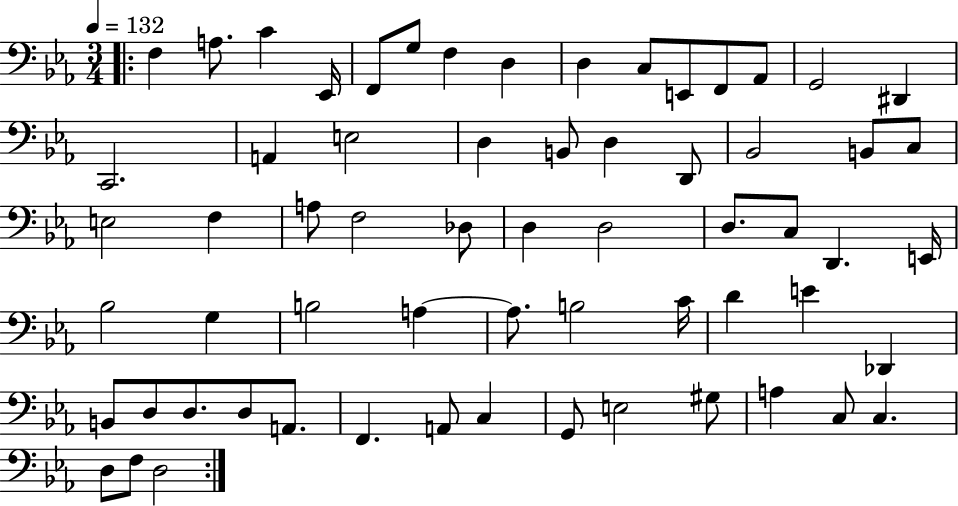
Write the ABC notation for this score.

X:1
T:
M:3/4
L:1/8
Q:1/4=132
K:Eb clef=bass
|: F,2 =A,3/2 C2 E,,/2 | F,, G, F,2 D,2 | D,2 C, =E,, F,, A,, | G,,4 ^D,,2 |
C,,6 | =A,,2 =E,4 | D,2 =B,, D,2 D,, | B,,4 =B,, C, |
=E,4 F,2 | =A, F,4 _D, | D,2 D,4 | D,3/2 C, D,,3 =E,,/2 |
B,4 G,2 | =B,4 =A,2- | =A,3/2 =B,4 C/2 | D2 =E2 _D,,2 |
=B,, D, D,3/2 D, =A,,3/2 | F,,3 =A,, C,2 | G,, =E,4 ^G, | =A,2 C, C,3 |
D, F, D,4 :|